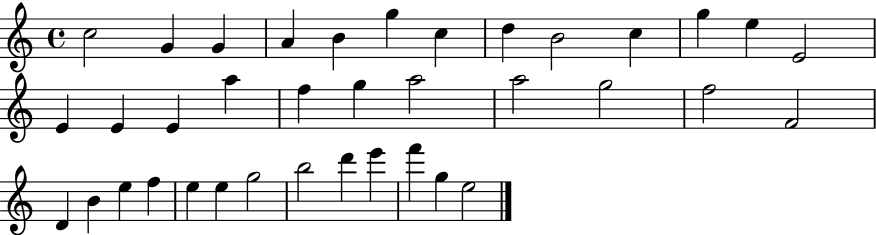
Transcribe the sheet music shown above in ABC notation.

X:1
T:
M:C
L:1/8
K:C
c4 G2 G2 | A2 B2 g2 c2 | d2 B4 c2 | g2 e2 E4 |
E2 E2 E2 a2 | f2 g2 a4 | a4 g4 | f4 F4 |
D2 B2 e2 f2 | e2 e2 g4 | b4 d'2 e'2 | f'2 g2 e4 |]